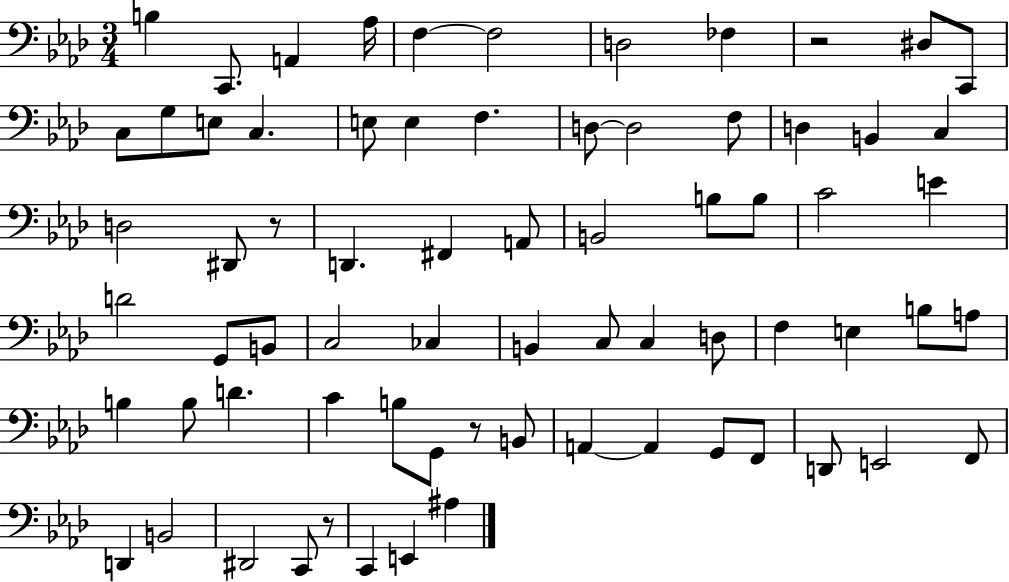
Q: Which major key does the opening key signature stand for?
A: Ab major